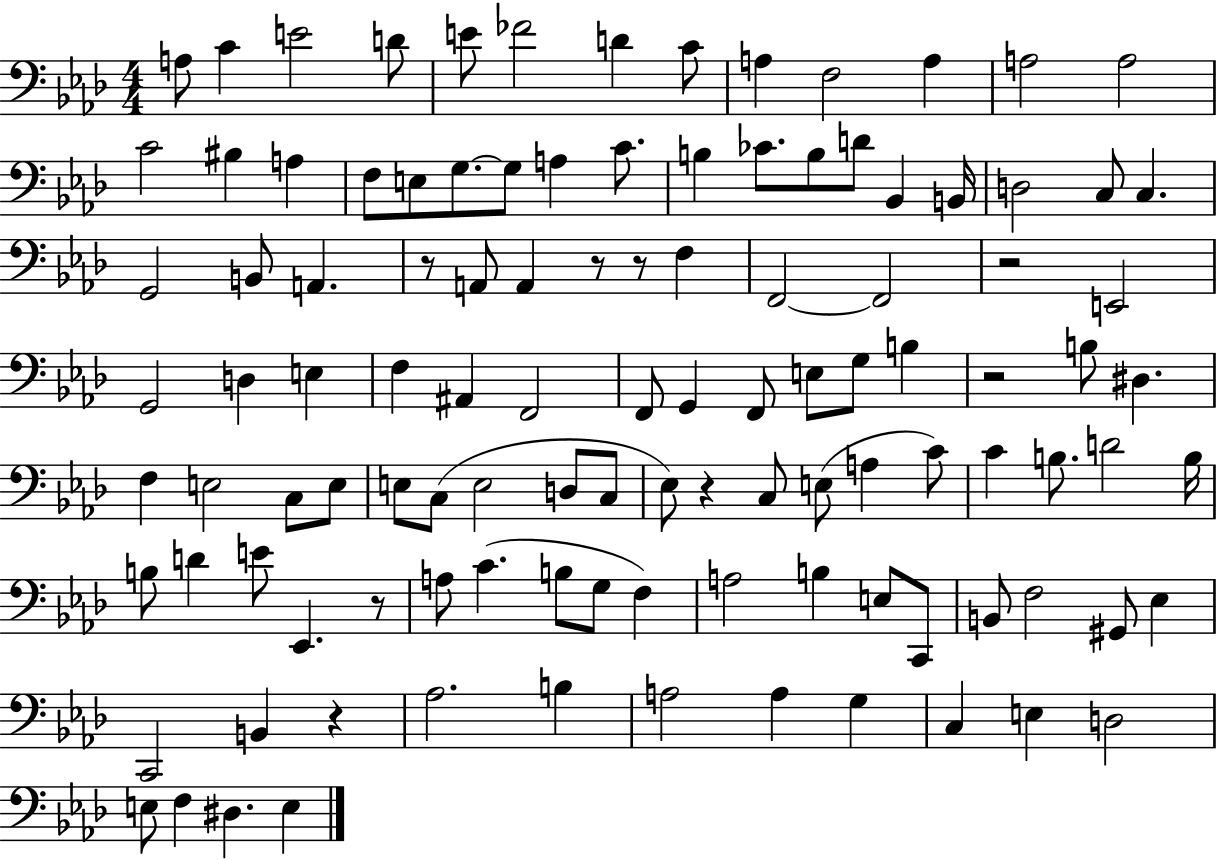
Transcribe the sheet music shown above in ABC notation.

X:1
T:
M:4/4
L:1/8
K:Ab clef=bass
=A, C2 =E4 =D | =E _F4 =D2 C | =A,2 F,4 =A,2 | =A,4 =A,4 |
C4 ^B,2 =A,2 | F, =E, G,3/2- G, =A,2 C3/2 | =B,2 _C3/2 =B, =D _B,,2 =B,,/2 | =D,4 C, C,3 |
G,,4 =B,, =A,,3 | z =A,, =A,,2 z z F,2 | F,,4- F,,4 | z4 =E,,4 |
G,,4 =D,2 =E,2 | F,2 ^A,,2 F,,4 | F,, G,,2 F,, =E, G, =B,2 | z4 =B, ^D,3 |
F,2 =E,4 C, =E, | =E, (C, =E,4 =D, C, | E,) z2 C, (=E, =A,2 C) | C2 =B,3/2 =D4 =B,/2 |
=B, =D2 =E _E,,3 z | =A, (C3 =B, G, F,2) | =A,4 =B,2 =E, C,, | =B,, F,4 ^G,, E,2 |
C,,4 =B,,2 z2 | A,6 =B,2 | =A,4 =A,2 G,2 | C,2 =E,2 =D,4 |
=E, F,2 ^D,3 =E,2 |]